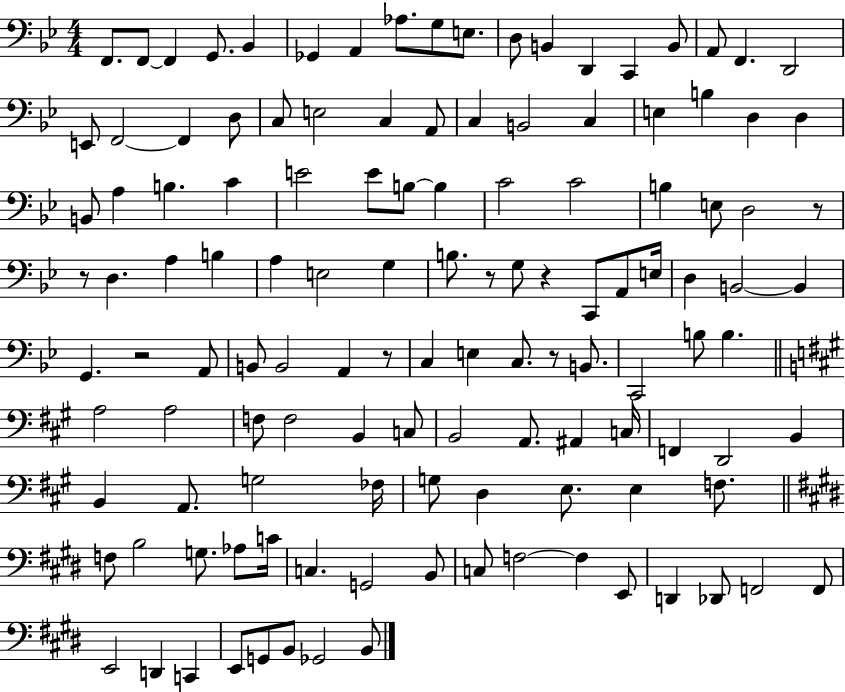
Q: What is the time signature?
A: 4/4